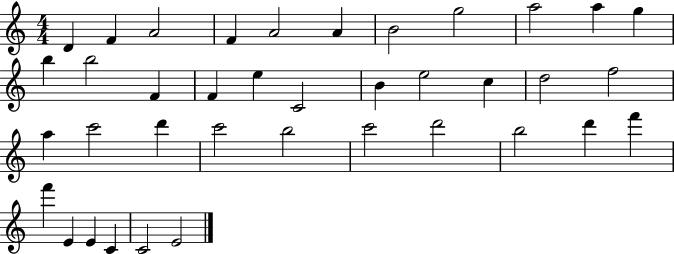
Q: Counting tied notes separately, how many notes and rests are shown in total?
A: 38